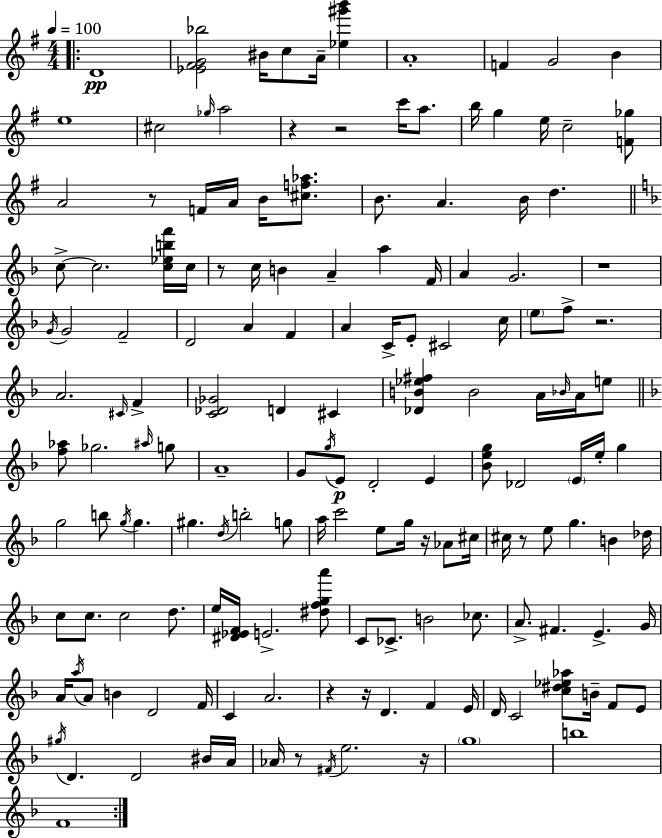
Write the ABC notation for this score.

X:1
T:
M:4/4
L:1/8
Q:1/4=100
K:Em
|: !pp!D8 | [_EFG_b]4 ^B/2 c !tenuto!A/2 [_e^g'=b']2 | .A8 | =F2 G4 B2 |
e8 | ^c4 {_g/2} a4 | z2 z4 c'/2 a3/2 | b/2 g2 e/2 !tenuto!c4 [=F_g] |
A4 z =F/2 A/2 B/2 [^c=f_a]3/2 | B3/2 A3 B/2 d3 ||
K:F
!accent!c- c6 [c_e=bf']/2 c/2 | z c/2 =B2 !tenuto!A2 a2 F/2 | A2 G6 | z8 |
{/G/2} G4 !tenuto!F4 | D4 A2 F2 | A2 !accent!C/2 .E ^C4 =c/2 | e !accent!f z6 |
A6 {^C/2} !accent!F2 | [C_D_G]4 =D2 ^C2 | [_D=B_e^f]2 =B4 A/2 {_B/2} A/2 =e ||
K:F
[f_a] _g6 {^a/2} =g | !tenuto!A8 | G {/g/2} !p!E .D4 E2 | [Beg] _D4 E/2 .e/2 g2 |
g4 =b {/g/2} g3 | ^g3 {/d/2} .=b4 =g | a/2 c'4 e g/2 z/2 _A ^c/2 | ^c/2 z e g3 =B2 _d/2 |
c c3/2 c4 d3/2 | e/2 [^D_EF]/2 !accent!=E6 [^dfga'] | C !accent!_C3/2 =B4 _c3/2 | !accent!A3/2 ^F3 !accent!E3 G/2 |
A/2 {/a/2} A =B2 D4 F/2 | C2 A6 | z2 z/2 D3 F2 E/2 | D/2 C4 [c^d_e_a] !tenuto!=B/2 F =E |
{/^g/2} D3 D4 ^B/2 A/2 | _A/2 z {/^F/2} e6 z/2 | g8 | =b8 |
F8 :|